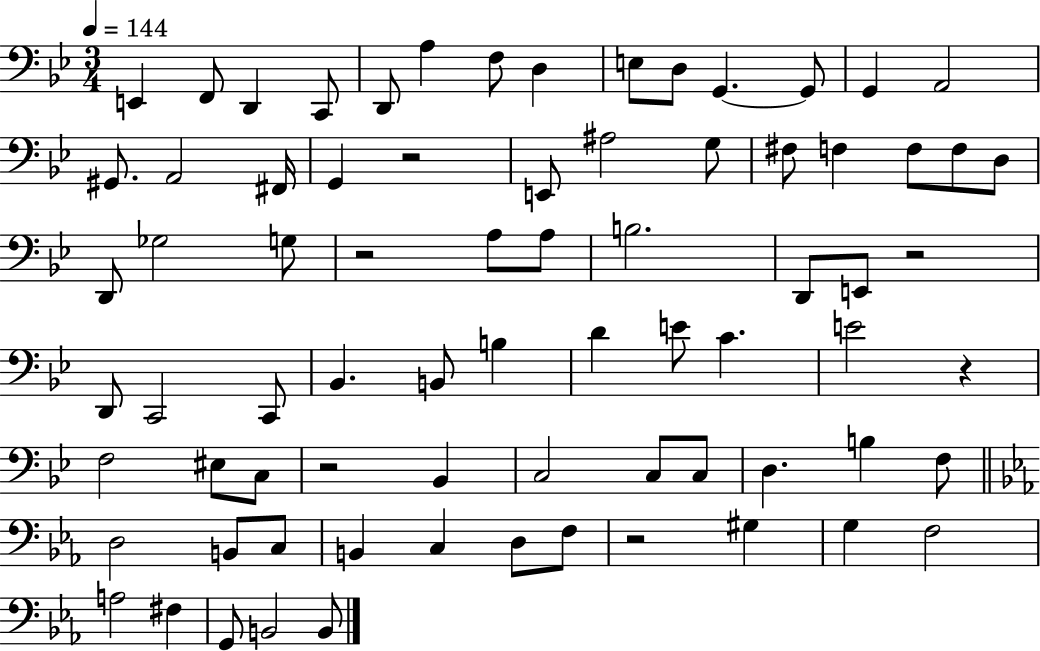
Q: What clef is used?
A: bass